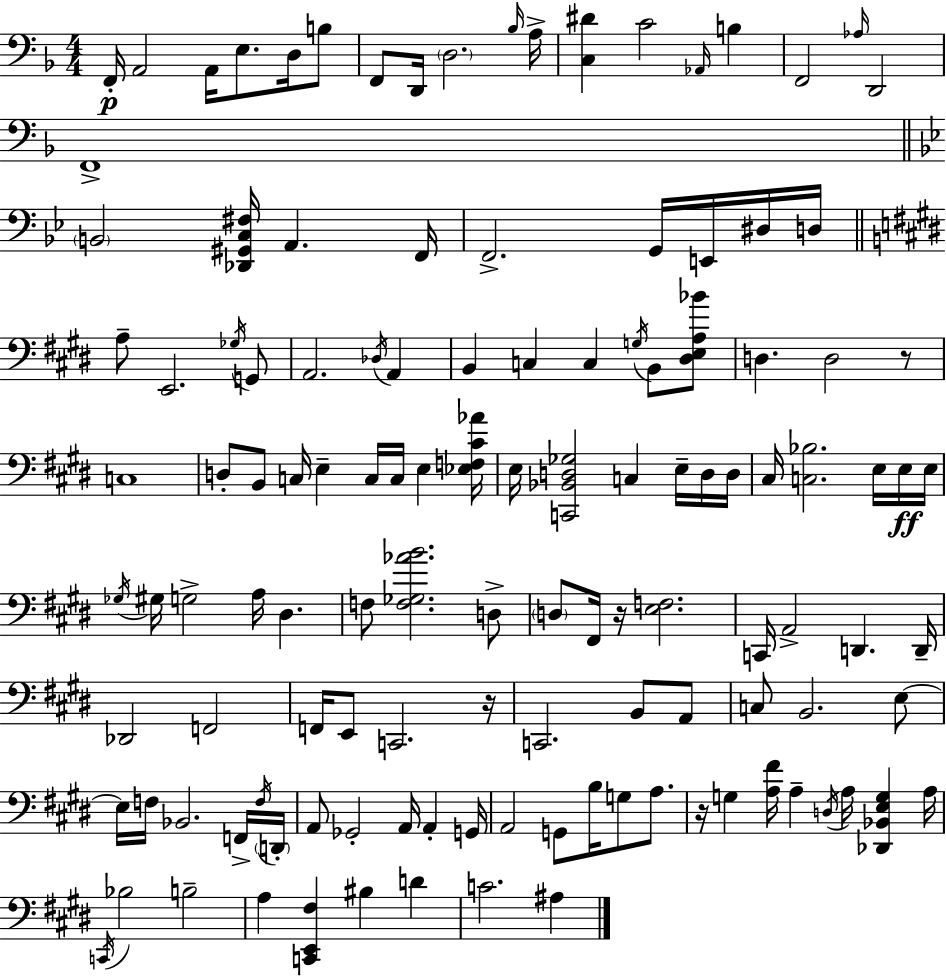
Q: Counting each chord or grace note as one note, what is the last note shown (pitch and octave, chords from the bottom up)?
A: A#3